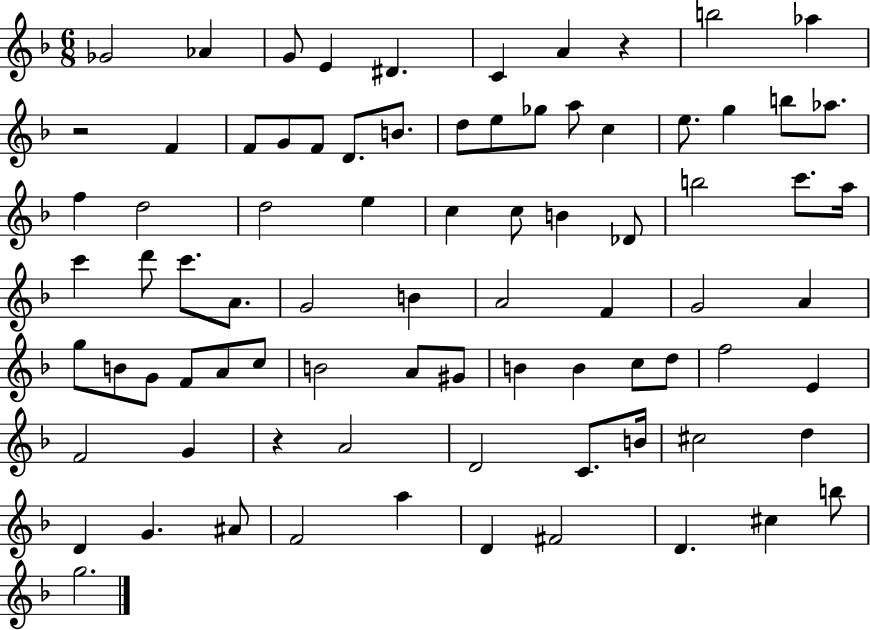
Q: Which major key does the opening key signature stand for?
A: F major